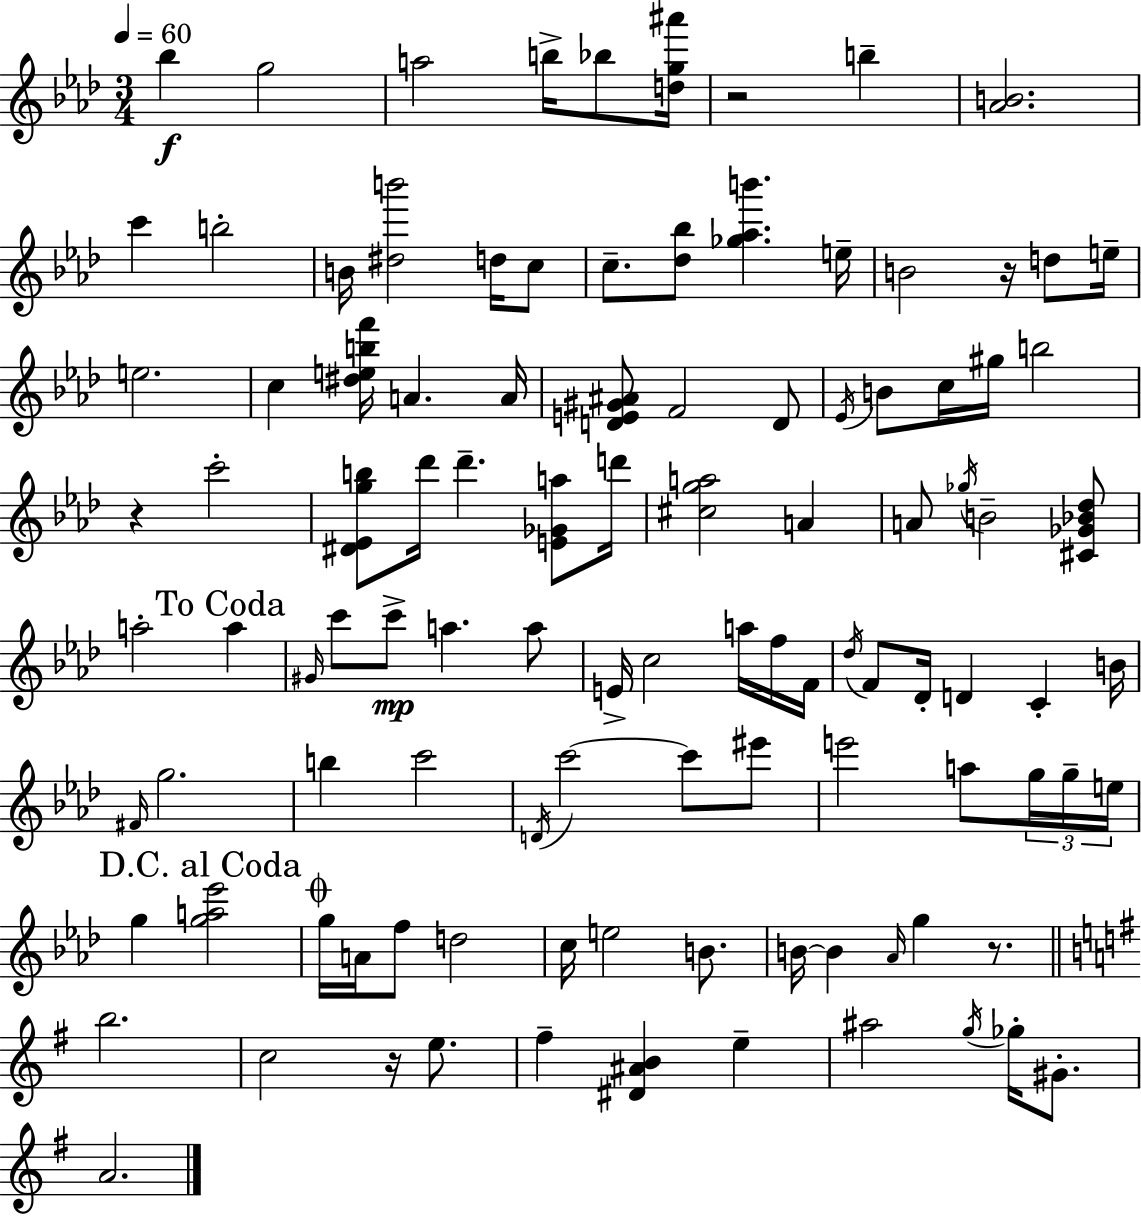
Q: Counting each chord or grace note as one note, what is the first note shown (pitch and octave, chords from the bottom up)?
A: Bb5